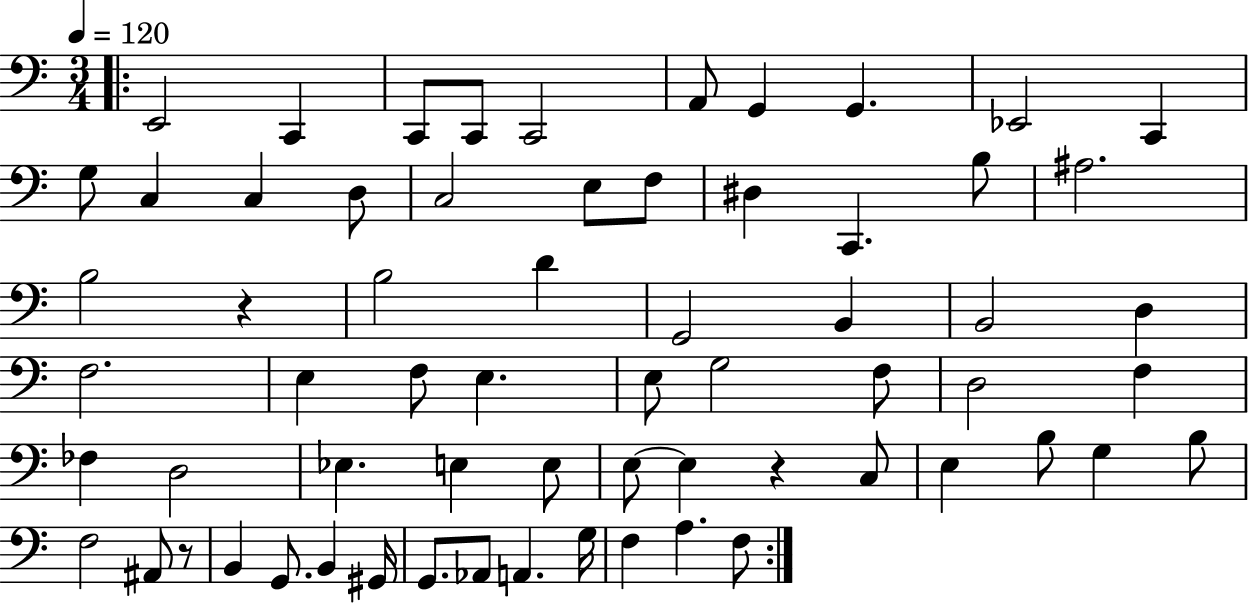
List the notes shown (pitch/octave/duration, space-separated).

E2/h C2/q C2/e C2/e C2/h A2/e G2/q G2/q. Eb2/h C2/q G3/e C3/q C3/q D3/e C3/h E3/e F3/e D#3/q C2/q. B3/e A#3/h. B3/h R/q B3/h D4/q G2/h B2/q B2/h D3/q F3/h. E3/q F3/e E3/q. E3/e G3/h F3/e D3/h F3/q Fb3/q D3/h Eb3/q. E3/q E3/e E3/e E3/q R/q C3/e E3/q B3/e G3/q B3/e F3/h A#2/e R/e B2/q G2/e. B2/q G#2/s G2/e. Ab2/e A2/q. G3/s F3/q A3/q. F3/e